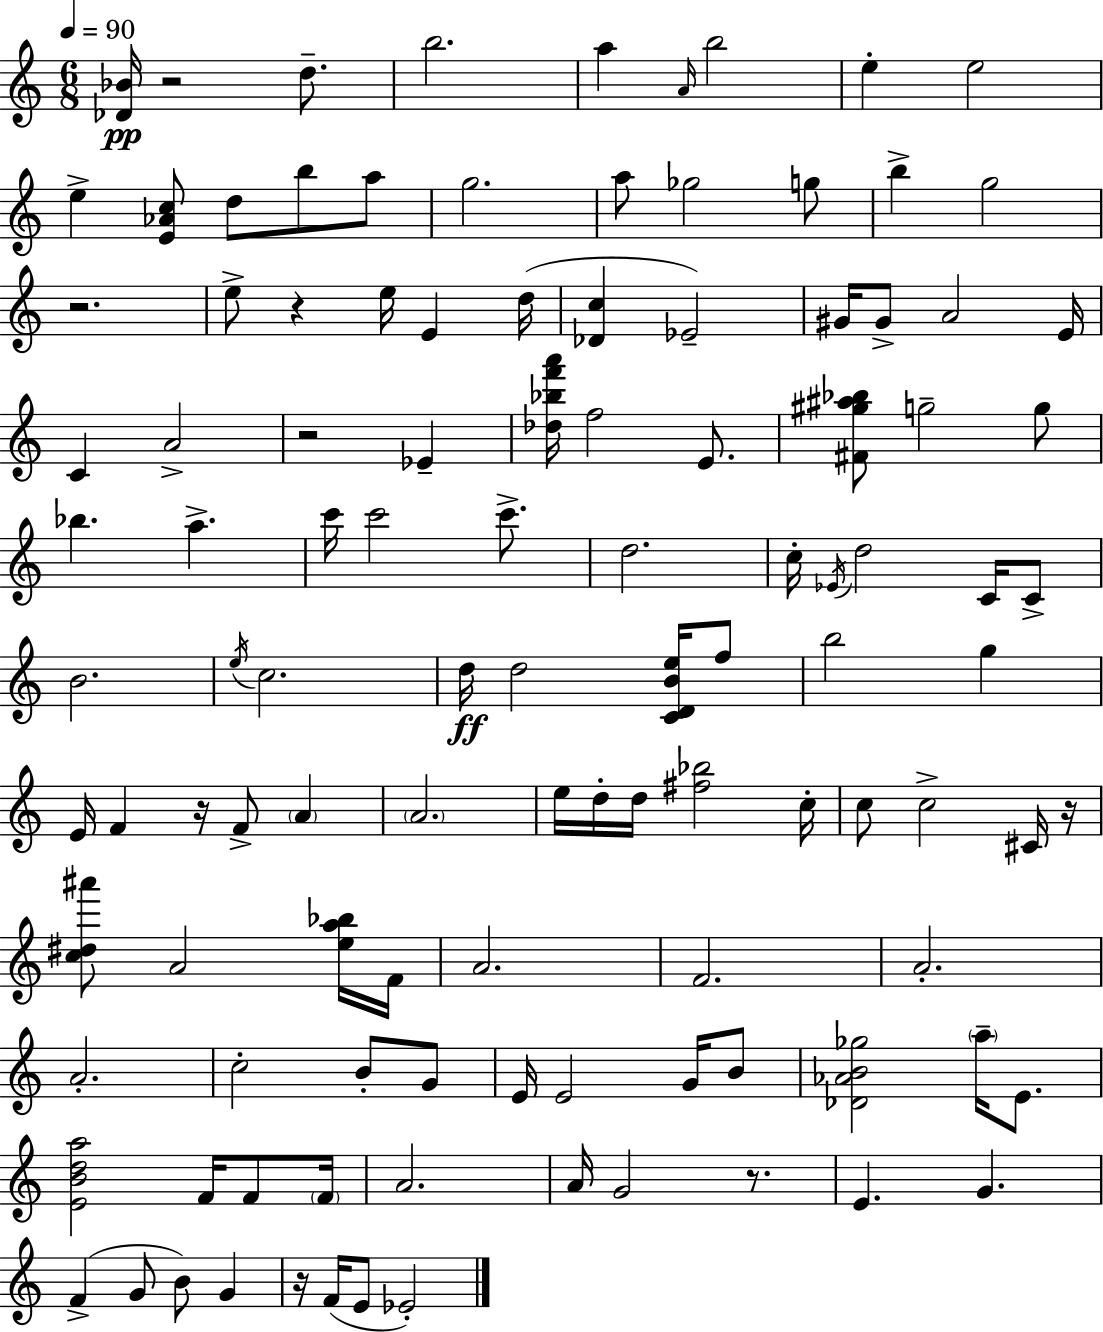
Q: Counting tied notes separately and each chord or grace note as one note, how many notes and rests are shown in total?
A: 113